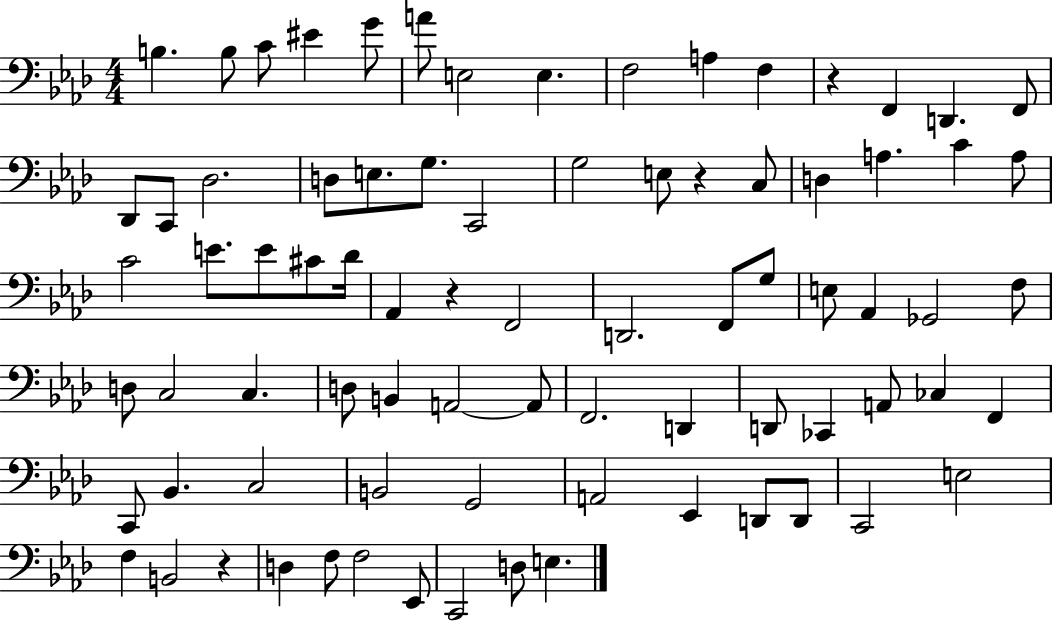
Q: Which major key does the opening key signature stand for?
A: Ab major